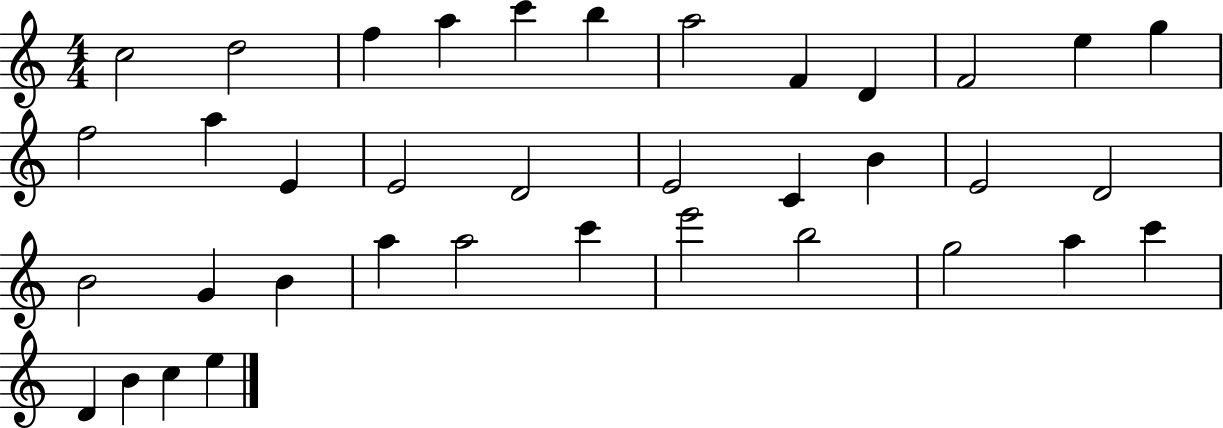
C5/h D5/h F5/q A5/q C6/q B5/q A5/h F4/q D4/q F4/h E5/q G5/q F5/h A5/q E4/q E4/h D4/h E4/h C4/q B4/q E4/h D4/h B4/h G4/q B4/q A5/q A5/h C6/q E6/h B5/h G5/h A5/q C6/q D4/q B4/q C5/q E5/q